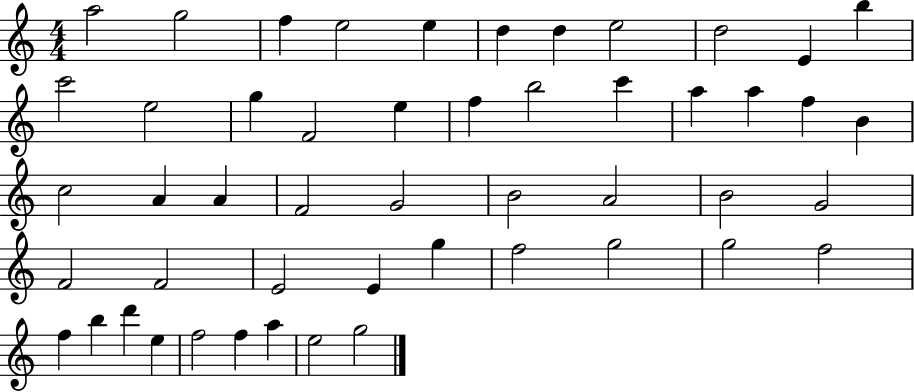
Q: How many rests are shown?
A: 0